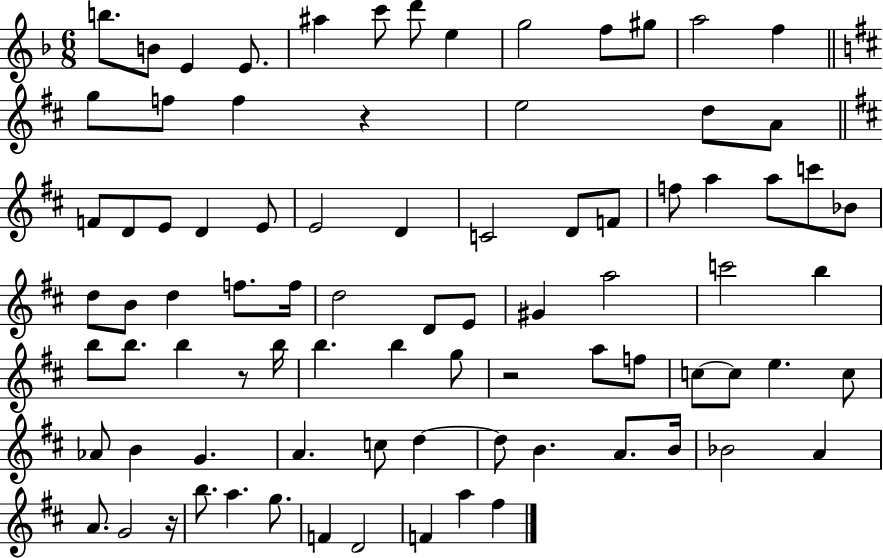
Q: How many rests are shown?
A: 4